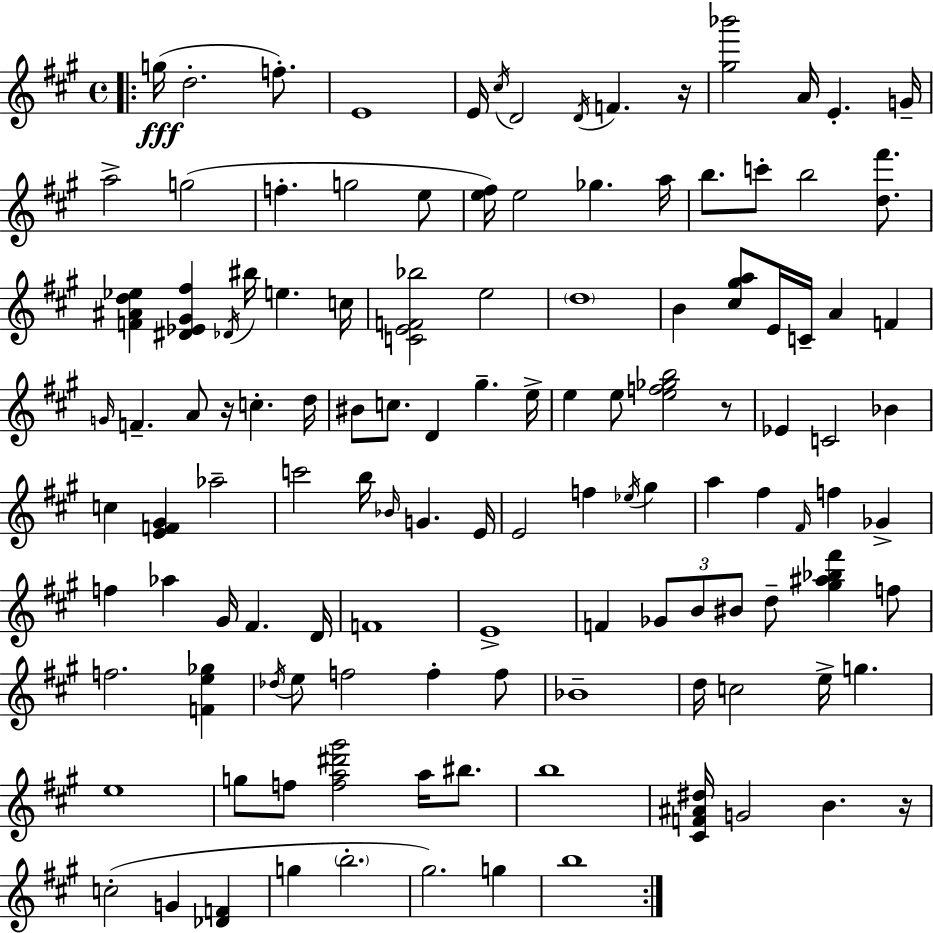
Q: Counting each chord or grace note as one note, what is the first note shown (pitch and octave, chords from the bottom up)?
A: G5